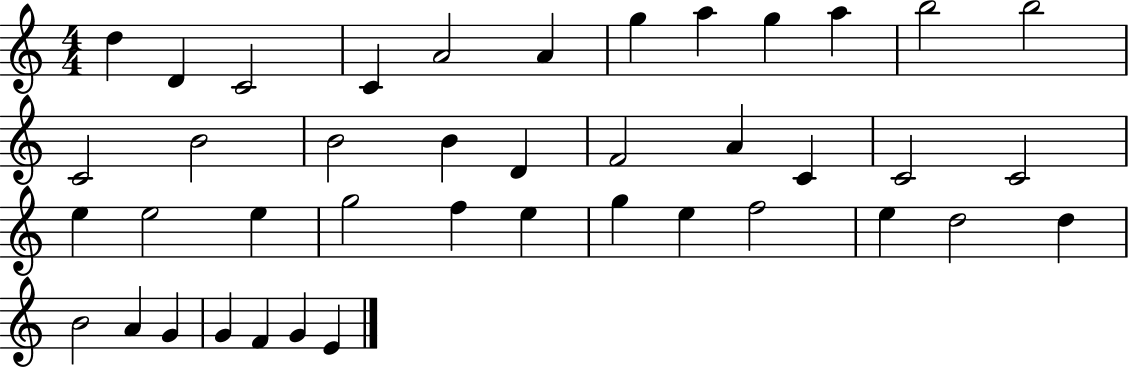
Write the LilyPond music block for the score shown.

{
  \clef treble
  \numericTimeSignature
  \time 4/4
  \key c \major
  d''4 d'4 c'2 | c'4 a'2 a'4 | g''4 a''4 g''4 a''4 | b''2 b''2 | \break c'2 b'2 | b'2 b'4 d'4 | f'2 a'4 c'4 | c'2 c'2 | \break e''4 e''2 e''4 | g''2 f''4 e''4 | g''4 e''4 f''2 | e''4 d''2 d''4 | \break b'2 a'4 g'4 | g'4 f'4 g'4 e'4 | \bar "|."
}